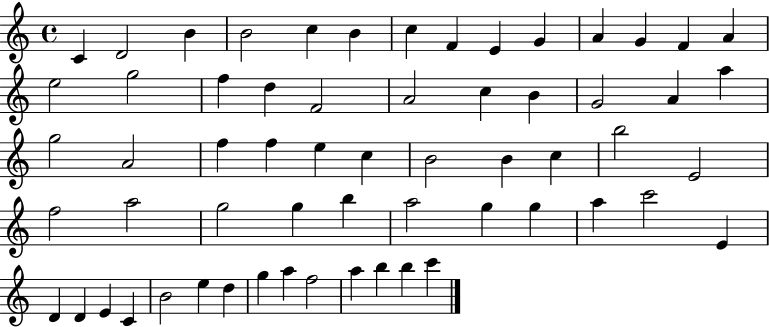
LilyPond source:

{
  \clef treble
  \time 4/4
  \defaultTimeSignature
  \key c \major
  c'4 d'2 b'4 | b'2 c''4 b'4 | c''4 f'4 e'4 g'4 | a'4 g'4 f'4 a'4 | \break e''2 g''2 | f''4 d''4 f'2 | a'2 c''4 b'4 | g'2 a'4 a''4 | \break g''2 a'2 | f''4 f''4 e''4 c''4 | b'2 b'4 c''4 | b''2 e'2 | \break f''2 a''2 | g''2 g''4 b''4 | a''2 g''4 g''4 | a''4 c'''2 e'4 | \break d'4 d'4 e'4 c'4 | b'2 e''4 d''4 | g''4 a''4 f''2 | a''4 b''4 b''4 c'''4 | \break \bar "|."
}